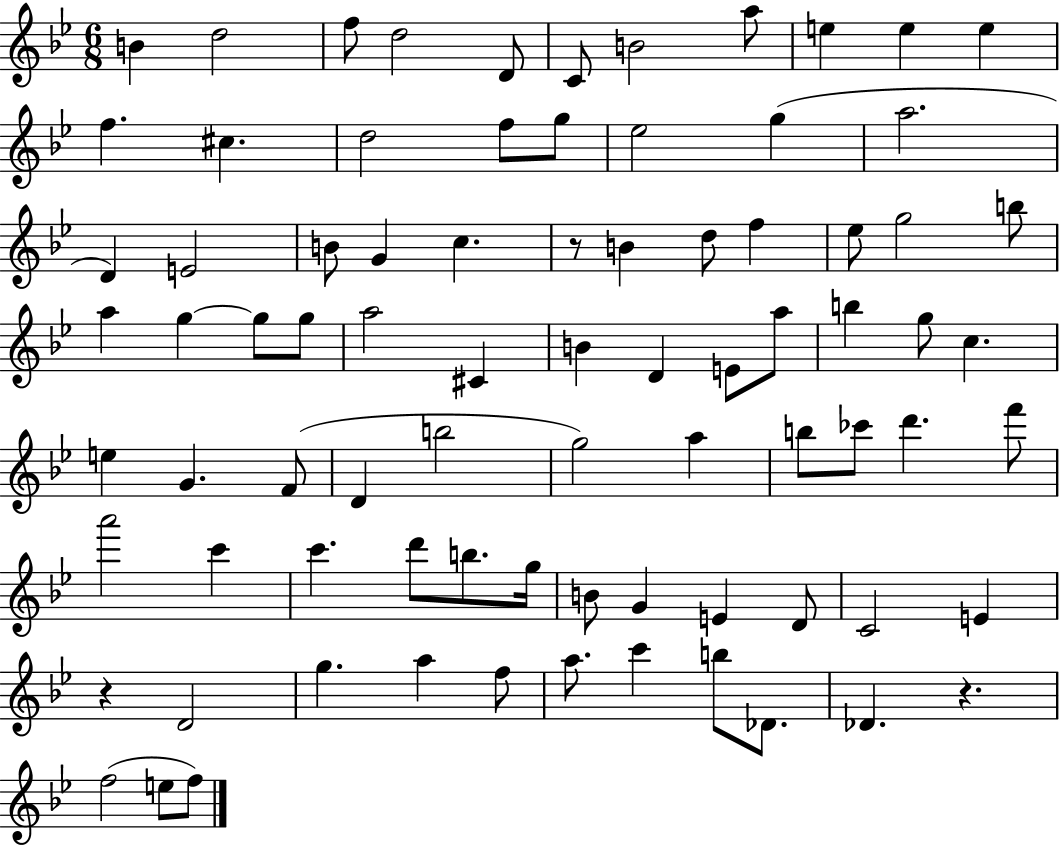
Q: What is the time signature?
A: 6/8